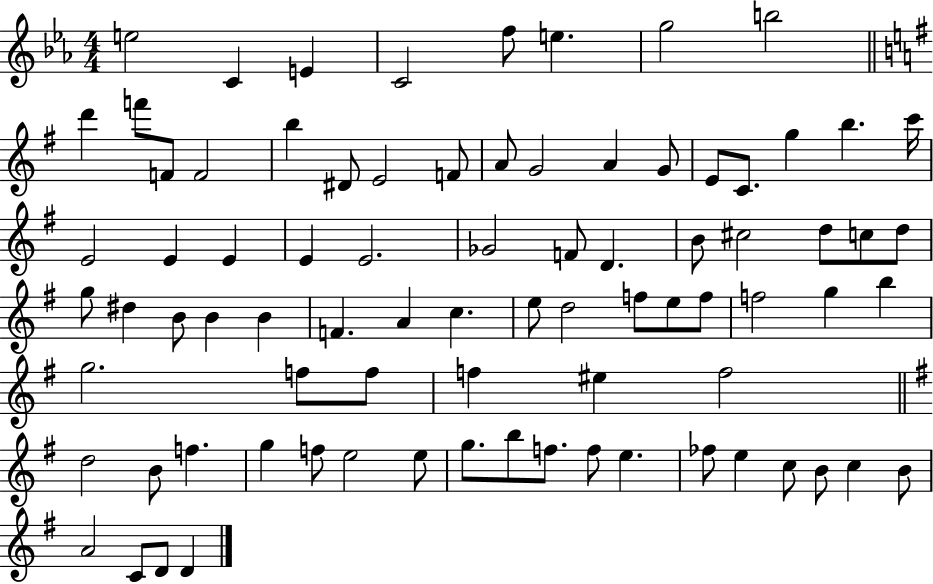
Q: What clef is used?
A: treble